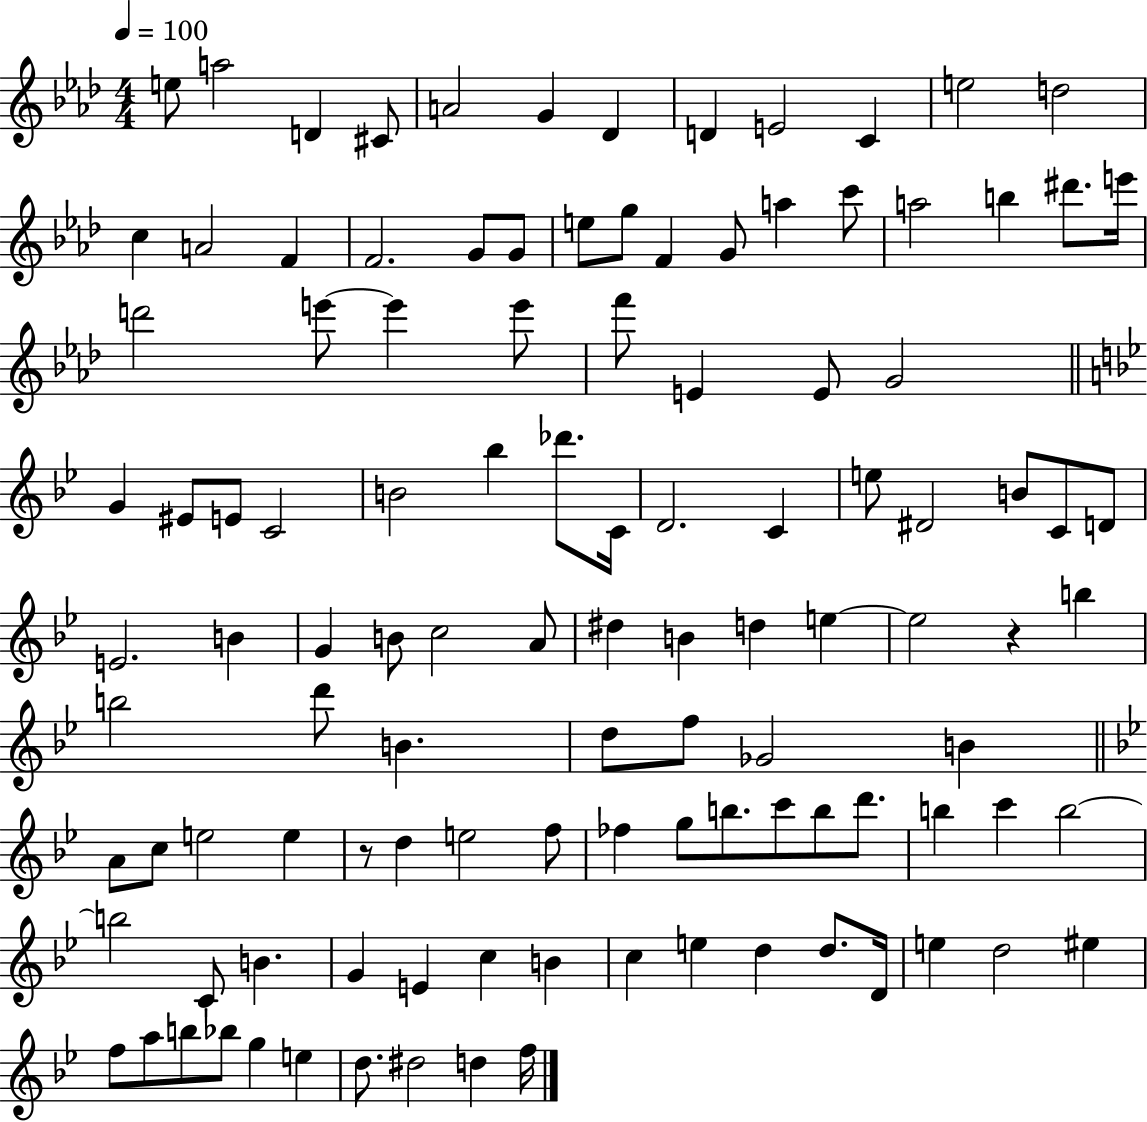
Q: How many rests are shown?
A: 2